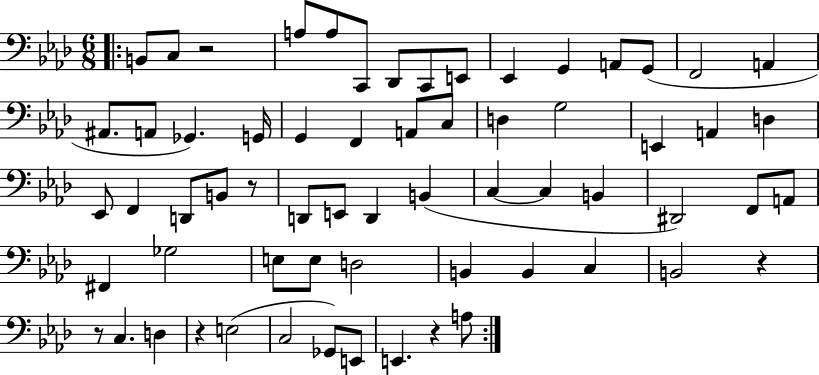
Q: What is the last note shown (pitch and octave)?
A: A3